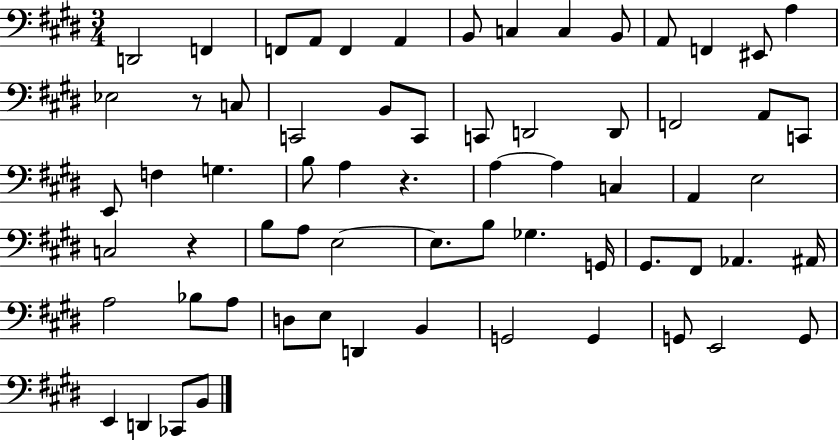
X:1
T:
M:3/4
L:1/8
K:E clef=bass
=D,,4 =F,,2 | =F,, A,, =F,,2 A,,2 | B,, =C,2 =C,2 B,, | A,, =F,,2 ^E,, A,2 |
_E,4 z =C, | =C,,4 B,, =C,, | =C,, =D,,4 =D,, | =F,,4 A,, =C,, |
E,, =F,2 =G,3 | B, A,2 z3 | A,2- A,2 =C,2 | A,,2 E,4 |
=C,4 z2 | B, A, E,4- | E,3/2 B, _G,3 =G,,/2 | G,,3/2 F,, _A,,3 ^A,,/2 |
A,4 _B, A, | =D, E, =D,,2 B,,2 | =G,,4 =G,,2 | =G,, E,,4 =G,, |
E,,2 =D,,2 _C,, B,, |]